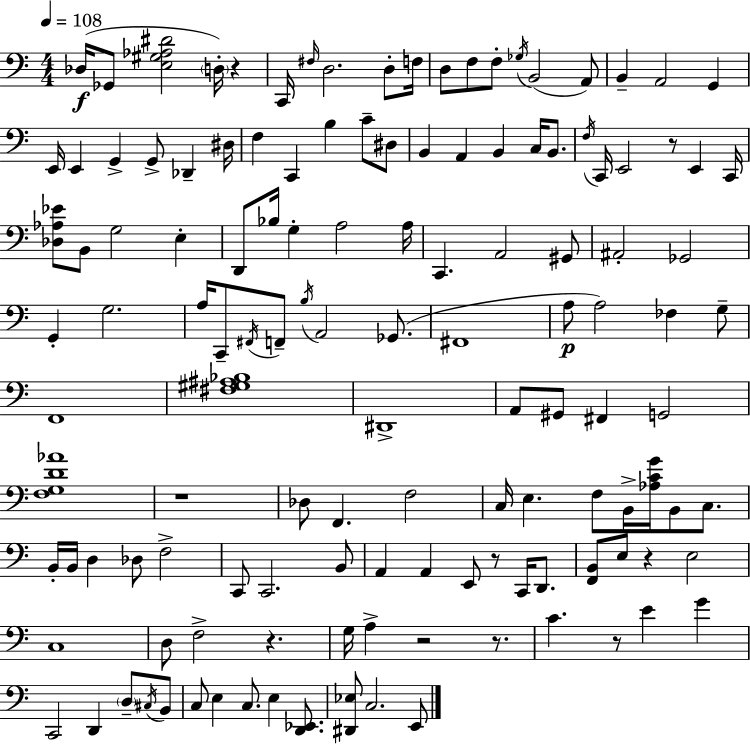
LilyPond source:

{
  \clef bass
  \numericTimeSignature
  \time 4/4
  \key c \major
  \tempo 4 = 108
  des16(\f ges,8 <e gis aes dis'>2 \parenthesize d16-.) r4 | c,16 \grace { fis16 } d2. d8-. f16 | d8 f8 f8-. \acciaccatura { ges16 }( b,2 a,8) | b,4-- a,2 g,4 | \break e,16 e,4 g,4-> g,8-> des,4-- dis16 | f4 c,4 b4 c'8-- dis8 | b,4 a,4 b,4 c16 b,8. | \acciaccatura { f16 } c,16 e,2 r8 e,4 c,16 | \break <des aes ees'>8 b,8 g2 e4-. | d,8 bes16 g4-. a2 a16 | c,4. a,2 gis,8 | ais,2-. ges,2 | \break g,4-. g2. | a16 c,8-- \acciaccatura { fis,16 } f,8-- \acciaccatura { b16 } a,2 ges,8.( | fis,1 | a8\p a2) fes4 g8-- | \break f,1 | <fis gis ais bes>1 | dis,1-> | a,8 gis,8 fis,4 g,2 | \break <f g d' aes'>1 | r1 | des8 f,4. f2 | c16 e4. f8 b,16-> <aes c' g'>16 b,8 c8. | \break b,16-. b,16 d4 des8 f2-> | c,8 c,2. b,8 | a,4 a,4 e,8 r8 c,16 d,8. | <f, b,>8 e8 r4 e2 | \break c1 | d8 f2-> r4. | g16 a4-> r2 r8. | c'4. r8 e'4 g'4 | \break c,2 d,4 \parenthesize d8-- \acciaccatura { cis16 } b,8 | c8 e4 c8. e4 <d, ees,>8. | <dis, ees>8 c2. e,8 | \bar "|."
}